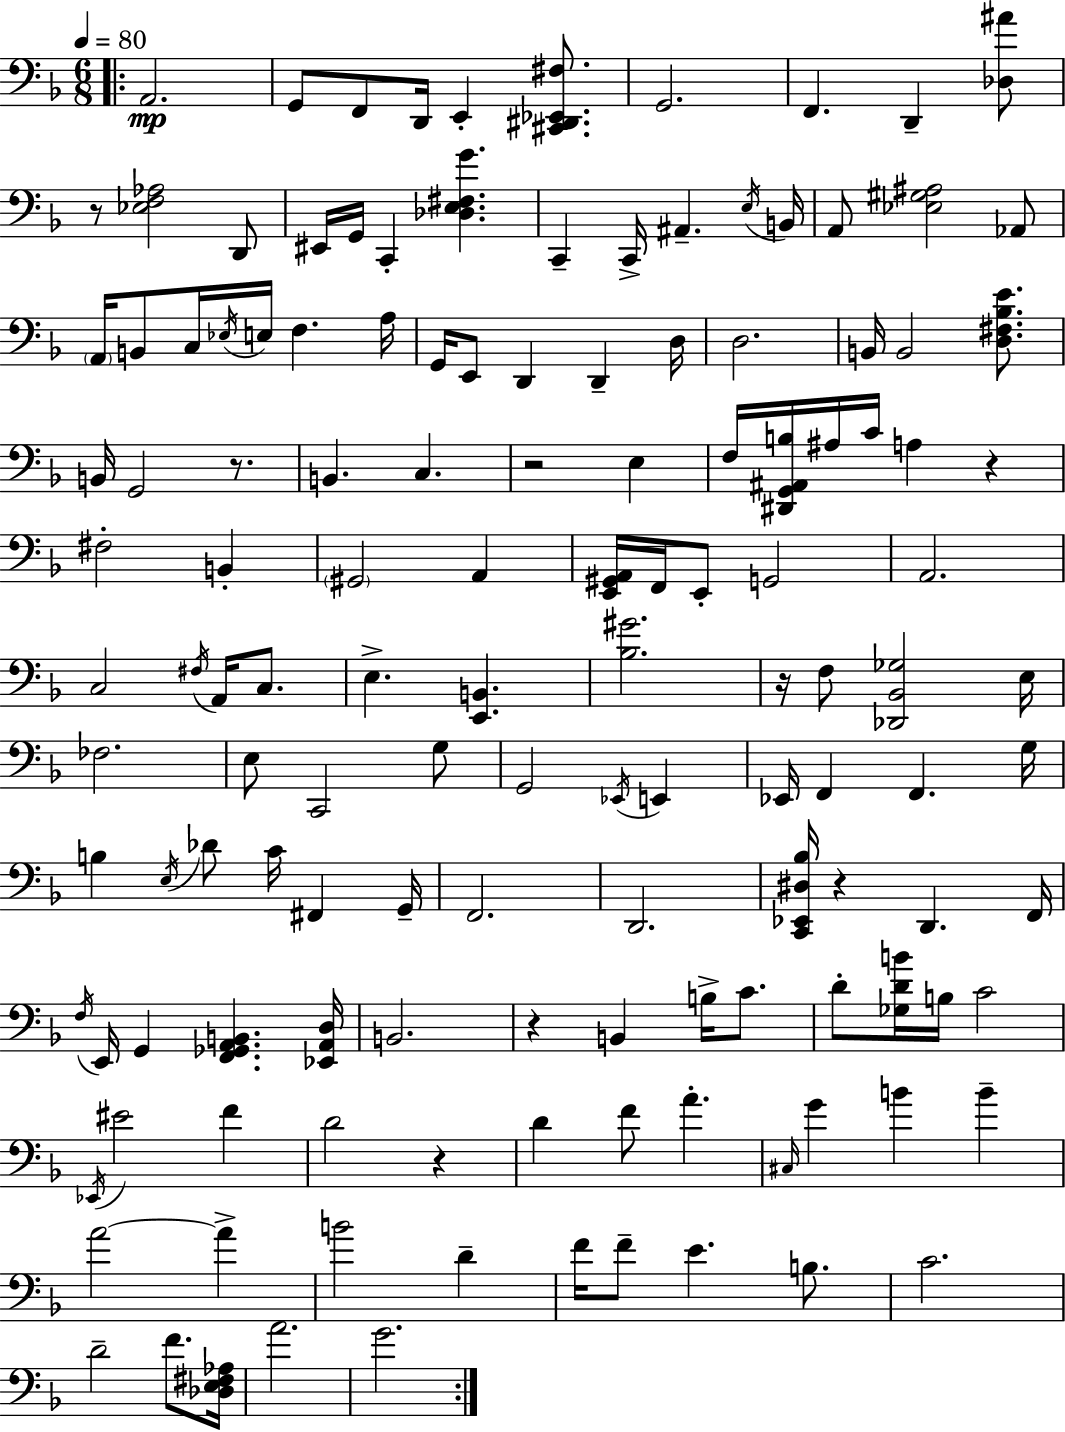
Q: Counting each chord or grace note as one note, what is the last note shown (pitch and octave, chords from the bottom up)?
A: G4